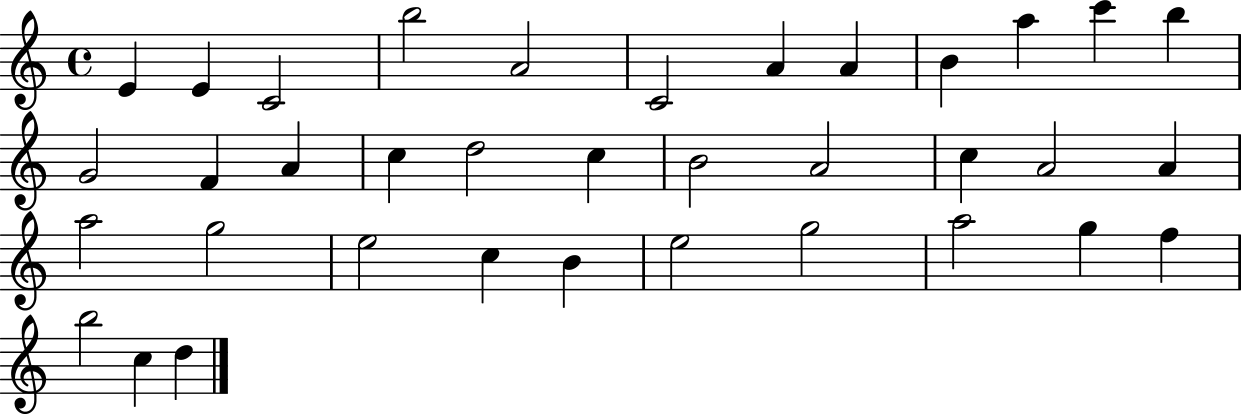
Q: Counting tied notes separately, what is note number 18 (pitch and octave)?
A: C5